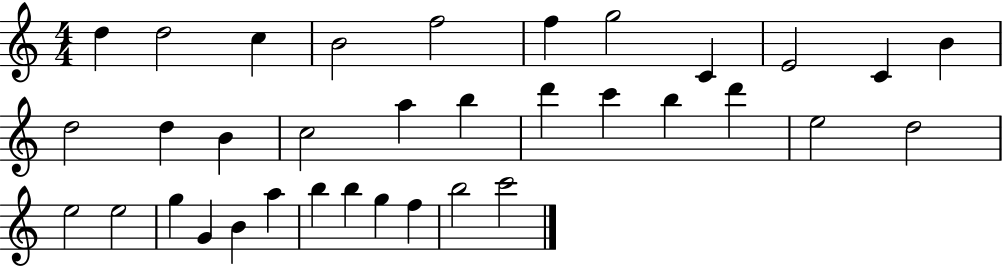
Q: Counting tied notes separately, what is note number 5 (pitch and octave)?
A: F5